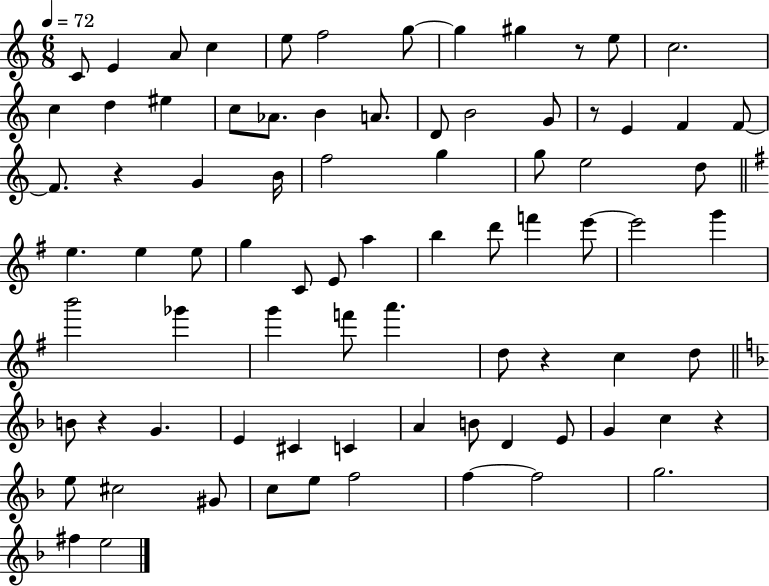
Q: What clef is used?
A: treble